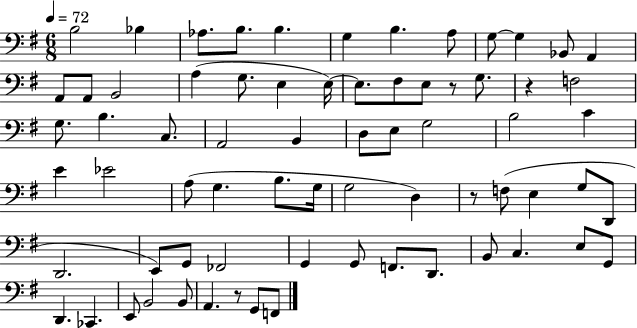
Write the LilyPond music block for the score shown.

{
  \clef bass
  \numericTimeSignature
  \time 6/8
  \key g \major
  \tempo 4 = 72
  b2 bes4 | aes8. b8. b4. | g4 b4. a8 | g8~ g4 bes,8 a,4 | \break a,8 a,8 b,2 | a4( g8. e4 e16~) | e8. fis8 e8 r8 g8. | r4 f2 | \break g8. b4. c8. | a,2 b,4 | d8 e8 g2 | b2 c'4 | \break e'4 ees'2 | a8( g4. b8. g16 | g2 d4) | r8 f8( e4 g8 d,8 | \break d,2. | e,8) g,8 fes,2 | g,4 g,8 f,8. d,8. | b,8 c4. e8 g,8 | \break d,4. ces,4. | e,8 b,2 b,8 | a,4. r8 g,8 f,8 | \bar "|."
}